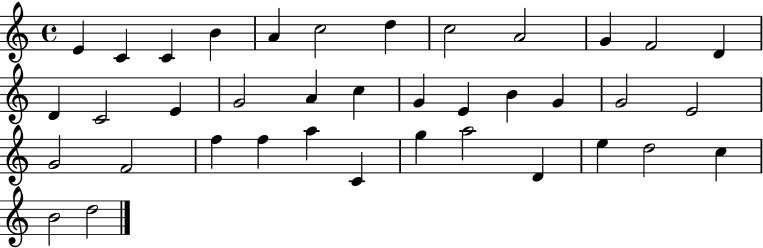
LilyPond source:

{
  \clef treble
  \time 4/4
  \defaultTimeSignature
  \key c \major
  e'4 c'4 c'4 b'4 | a'4 c''2 d''4 | c''2 a'2 | g'4 f'2 d'4 | \break d'4 c'2 e'4 | g'2 a'4 c''4 | g'4 e'4 b'4 g'4 | g'2 e'2 | \break g'2 f'2 | f''4 f''4 a''4 c'4 | g''4 a''2 d'4 | e''4 d''2 c''4 | \break b'2 d''2 | \bar "|."
}